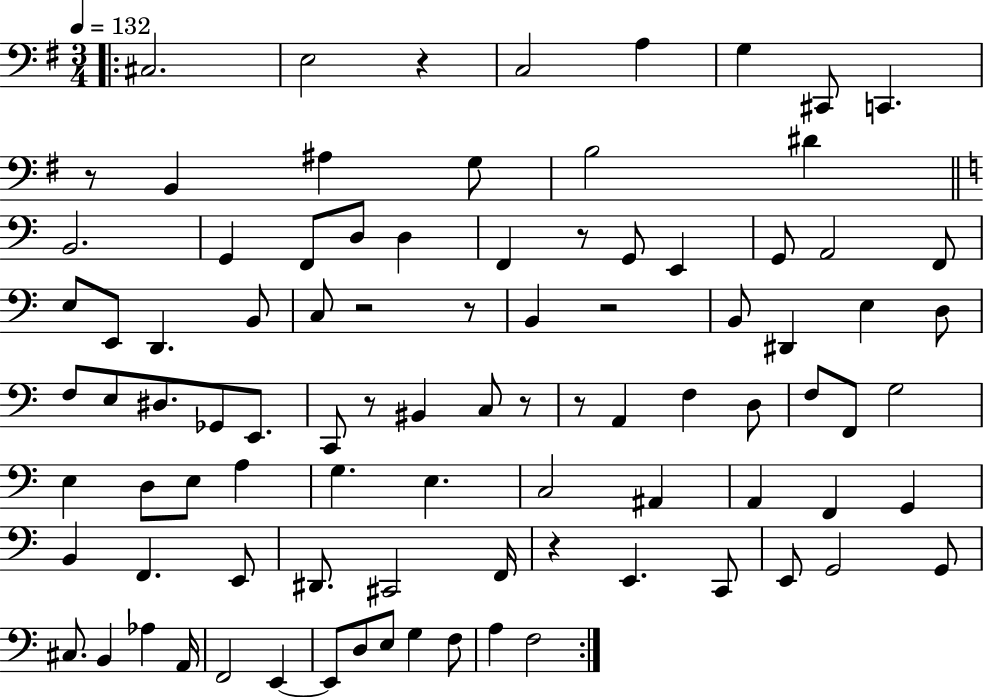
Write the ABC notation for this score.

X:1
T:
M:3/4
L:1/8
Q:1/4=132
K:G clef=bass
|: ^C,6 | E,4 z2 | C,4 A,2 | G,2 ^C,, =C,,3 |
z B,,2 ^A,2 G, | B,4 ^D2 ||
K:C clef=bass
B,,6 | G,,2 F,, D, D,2 | F,,2 z G,, E,,2 | G,, A,,4 F,, |
E, E,, D,,3 B,, | C, z4 z | B,,2 z4 | B,, ^D,,2 E,2 =D, |
F, E, ^D,3/2 _G,, E,,3/2 | C,, z ^B,,2 C, z | z A,,2 F,2 D, | F, F,, G,4 |
E,2 D, E, A,2 | G,3 E,3 | C,4 ^A,,2 | A,,2 F,,2 G,,2 |
B,,2 F,,3 E,, | ^D,,3/2 ^C,,4 F,,/2 | z2 E,,3 C,, | E,, G,,4 G,, |
^C,3/2 B,,2 _A,2 =A,,/2 | F,,4 E,,2- | E,, D, E, G,2 F, | A,2 F,4 :|